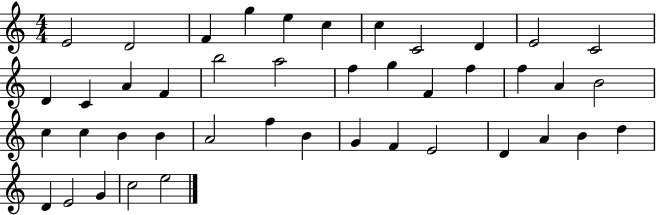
E4/h D4/h F4/q G5/q E5/q C5/q C5/q C4/h D4/q E4/h C4/h D4/q C4/q A4/q F4/q B5/h A5/h F5/q G5/q F4/q F5/q F5/q A4/q B4/h C5/q C5/q B4/q B4/q A4/h F5/q B4/q G4/q F4/q E4/h D4/q A4/q B4/q D5/q D4/q E4/h G4/q C5/h E5/h